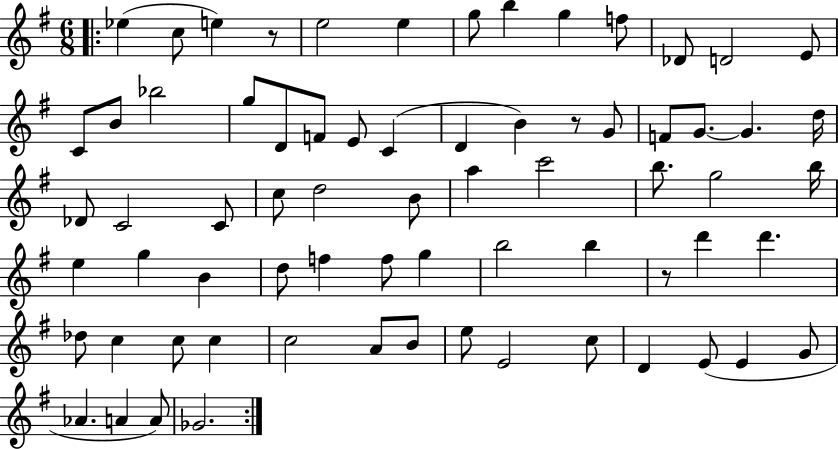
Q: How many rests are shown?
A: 3